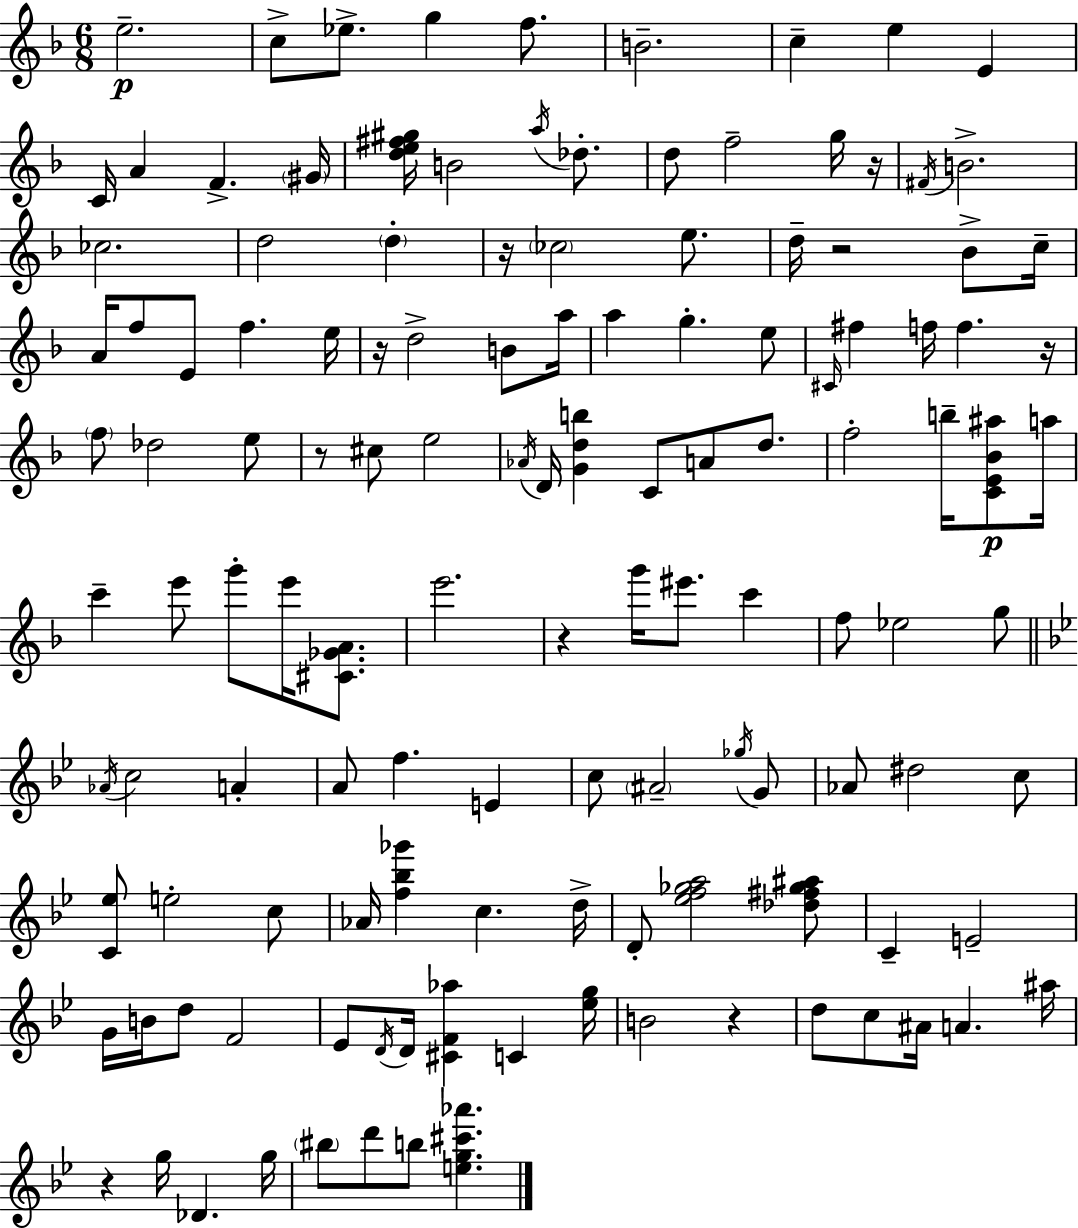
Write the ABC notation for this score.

X:1
T:
M:6/8
L:1/8
K:F
!p!!tenuto!e6 | !accent!c !accent!_e3/2 g2 f3/2 | !tenuto!=B6 | !tenuto!c2 e2 E2 |
C/2 A2 !accent!F3 ^G/2 | [de^f^g]/2 =B4 {/a/2} ._d3/2 | d !tenuto!f4 g/2 z/2 | {/^F/2} !accent!=B6 |
_c6 | d4 .d2 | z/2 _c4 e3/2 | !tenuto!d/2 z4 !accent!B !tenuto!c/2 |
A/2 f E f3 e/2 | z/2 !accent!d4 =B a/2 | a2 .g3 e | {^C/2} ^f2 =f/2 =f3 z/2 |
f _d4 e | z ^c e4 | {/_A/2} D/2 [Gd=b]2 C =A d3/2 | .f4 !tenuto!=b/2 !p![CE_B^a] =a/2 |
!tenuto!c'2 e' .g' e'/2 [^C_GA]3/2 | e'6 | z2 g'/2 ^e'3/2 c'2 | f _e4 g ||
K:Gm
{/_A/2} c4 .=A2 | A f3 =E2 | c !tenuto!^A4 {/_g/2} =G | _A ^d4 c |
[Ce] .=e4 c | _A/2 [fb_g']2 c3 !accent!d/2 | .D [ef_ga]4 [_d^f_g^a] | !tenuto!C2 !tenuto!=E4 |
G/2 =B/2 d F4 | E {/D/2} D/2 [^CF_a]2 =C2 [eg]/2 | =B4 z2 | d c ^A/2 =A3 ^a/2 |
z2 g/2 _D3 g/2 | ^b d' =b [=eg^c'_a']3 |]